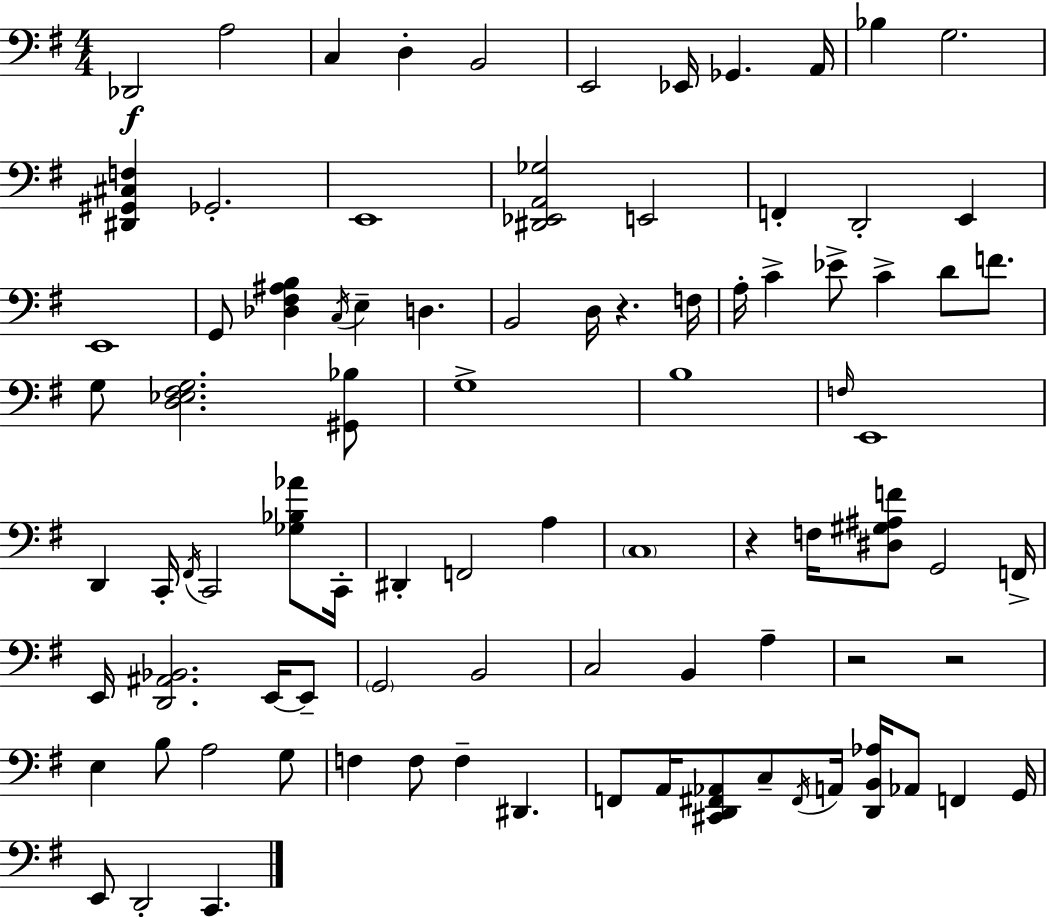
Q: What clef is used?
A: bass